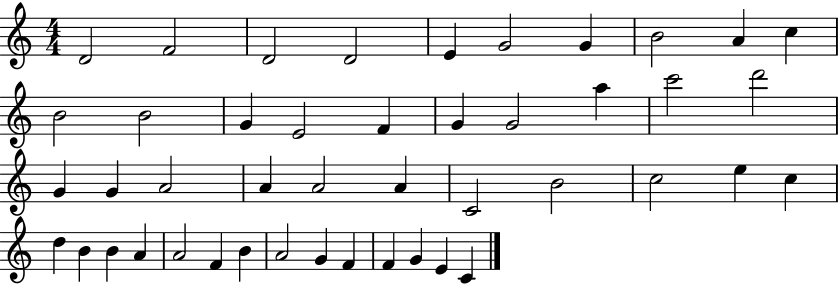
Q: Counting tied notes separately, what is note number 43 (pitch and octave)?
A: G4